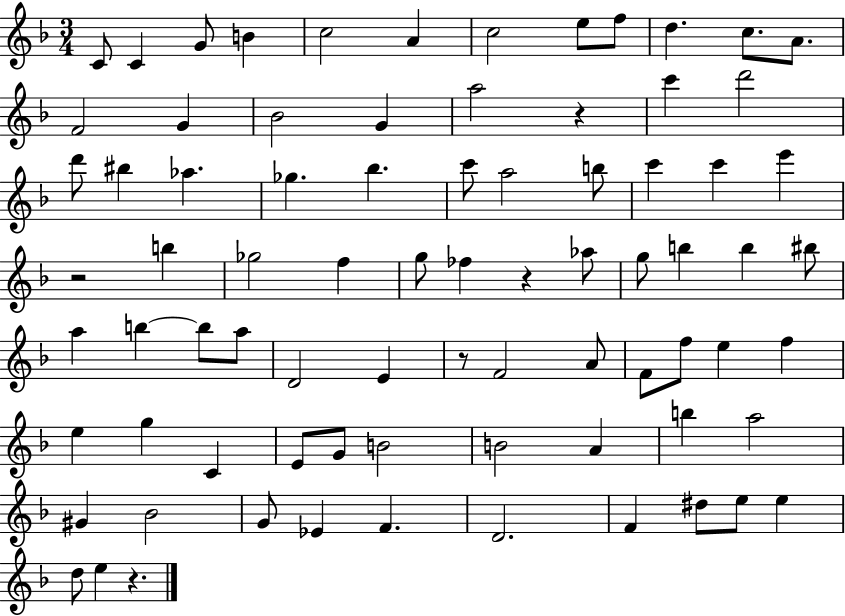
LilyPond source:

{
  \clef treble
  \numericTimeSignature
  \time 3/4
  \key f \major
  c'8 c'4 g'8 b'4 | c''2 a'4 | c''2 e''8 f''8 | d''4. c''8. a'8. | \break f'2 g'4 | bes'2 g'4 | a''2 r4 | c'''4 d'''2 | \break d'''8 bis''4 aes''4. | ges''4. bes''4. | c'''8 a''2 b''8 | c'''4 c'''4 e'''4 | \break r2 b''4 | ges''2 f''4 | g''8 fes''4 r4 aes''8 | g''8 b''4 b''4 bis''8 | \break a''4 b''4~ b''8 a''8 | d'2 e'4 | r8 f'2 a'8 | f'8 f''8 e''4 f''4 | \break e''4 g''4 c'4 | e'8 g'8 b'2 | b'2 a'4 | b''4 a''2 | \break gis'4 bes'2 | g'8 ees'4 f'4. | d'2. | f'4 dis''8 e''8 e''4 | \break d''8 e''4 r4. | \bar "|."
}